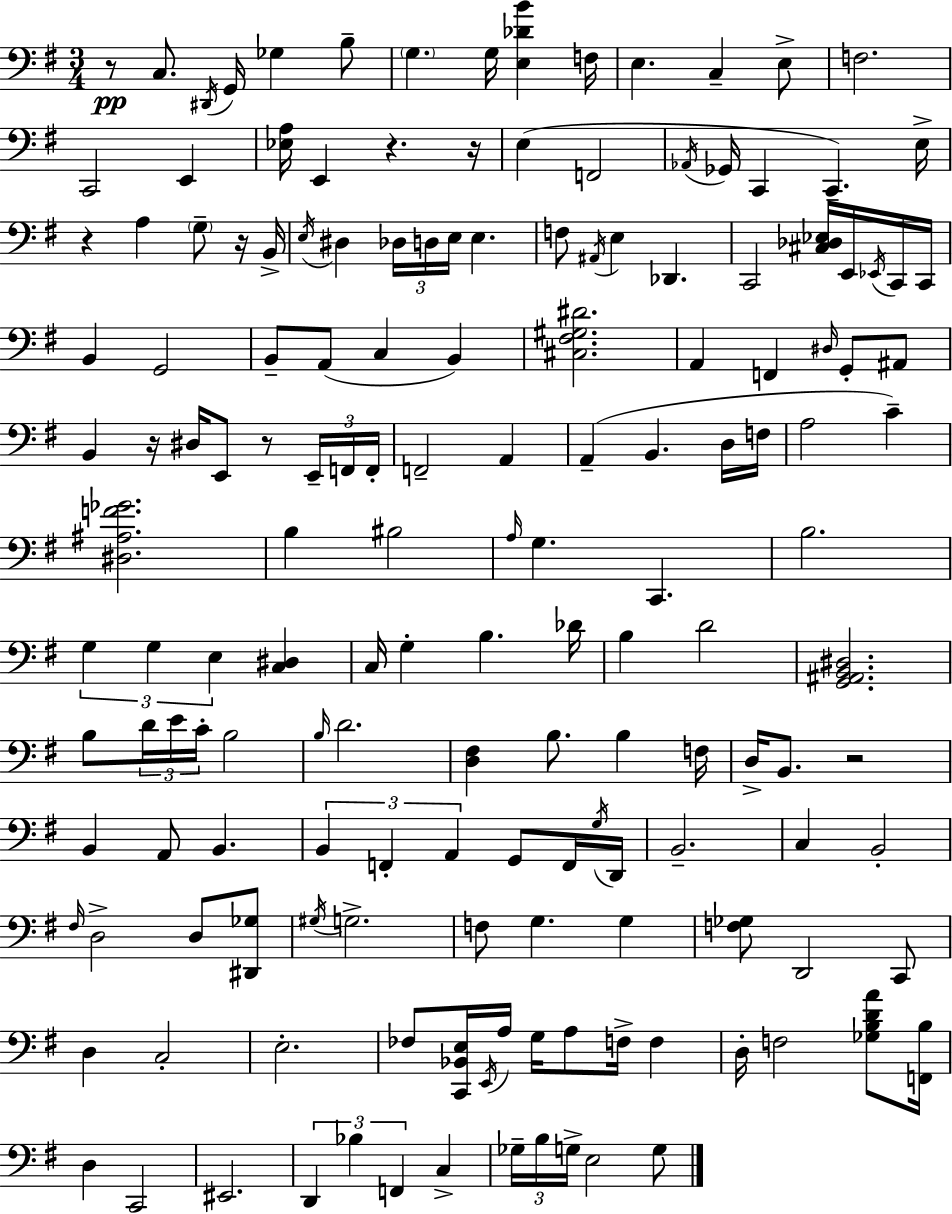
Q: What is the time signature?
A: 3/4